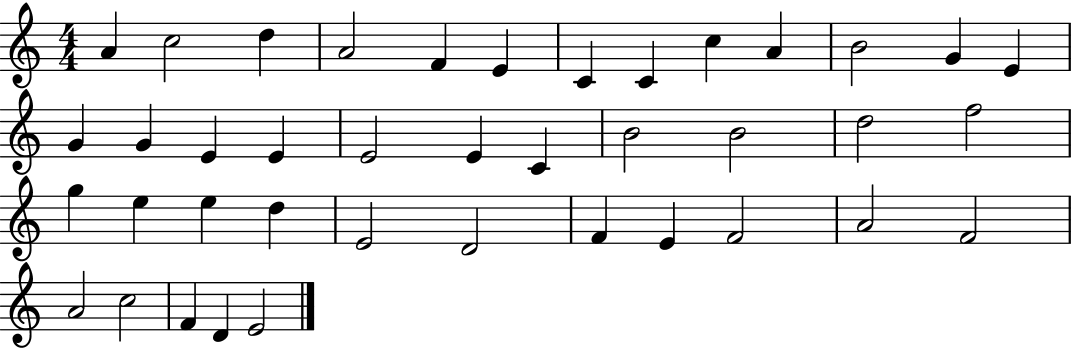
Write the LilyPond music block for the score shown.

{
  \clef treble
  \numericTimeSignature
  \time 4/4
  \key c \major
  a'4 c''2 d''4 | a'2 f'4 e'4 | c'4 c'4 c''4 a'4 | b'2 g'4 e'4 | \break g'4 g'4 e'4 e'4 | e'2 e'4 c'4 | b'2 b'2 | d''2 f''2 | \break g''4 e''4 e''4 d''4 | e'2 d'2 | f'4 e'4 f'2 | a'2 f'2 | \break a'2 c''2 | f'4 d'4 e'2 | \bar "|."
}